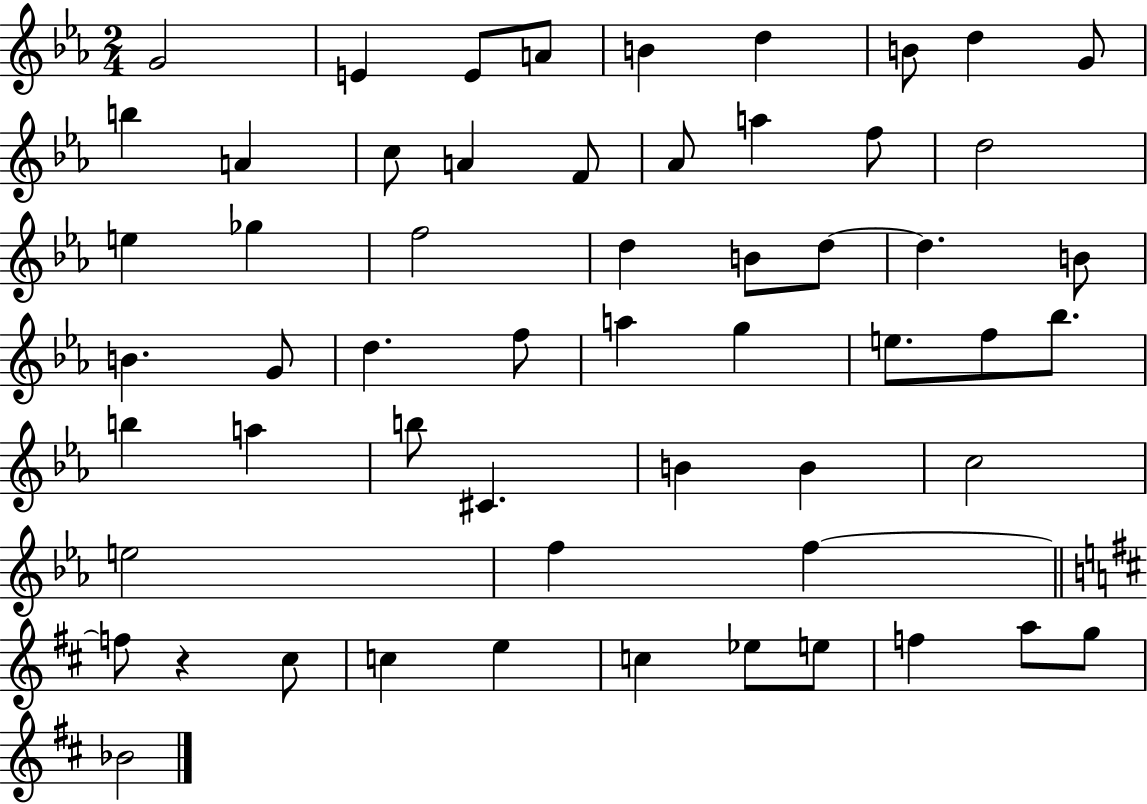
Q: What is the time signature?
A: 2/4